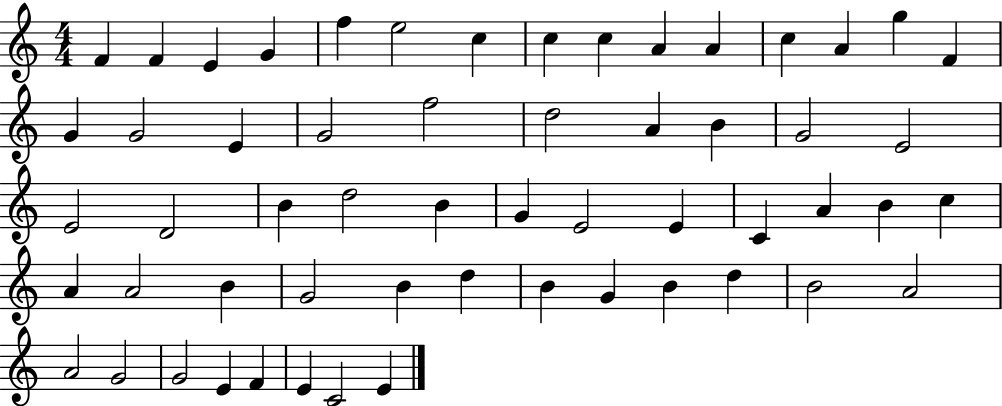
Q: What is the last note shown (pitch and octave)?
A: E4